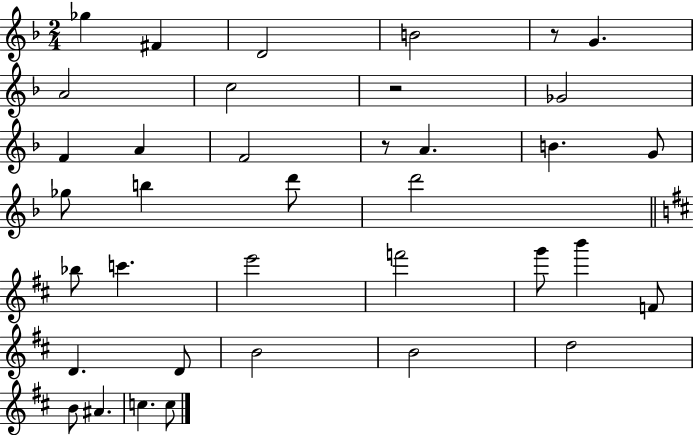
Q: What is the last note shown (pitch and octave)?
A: C5